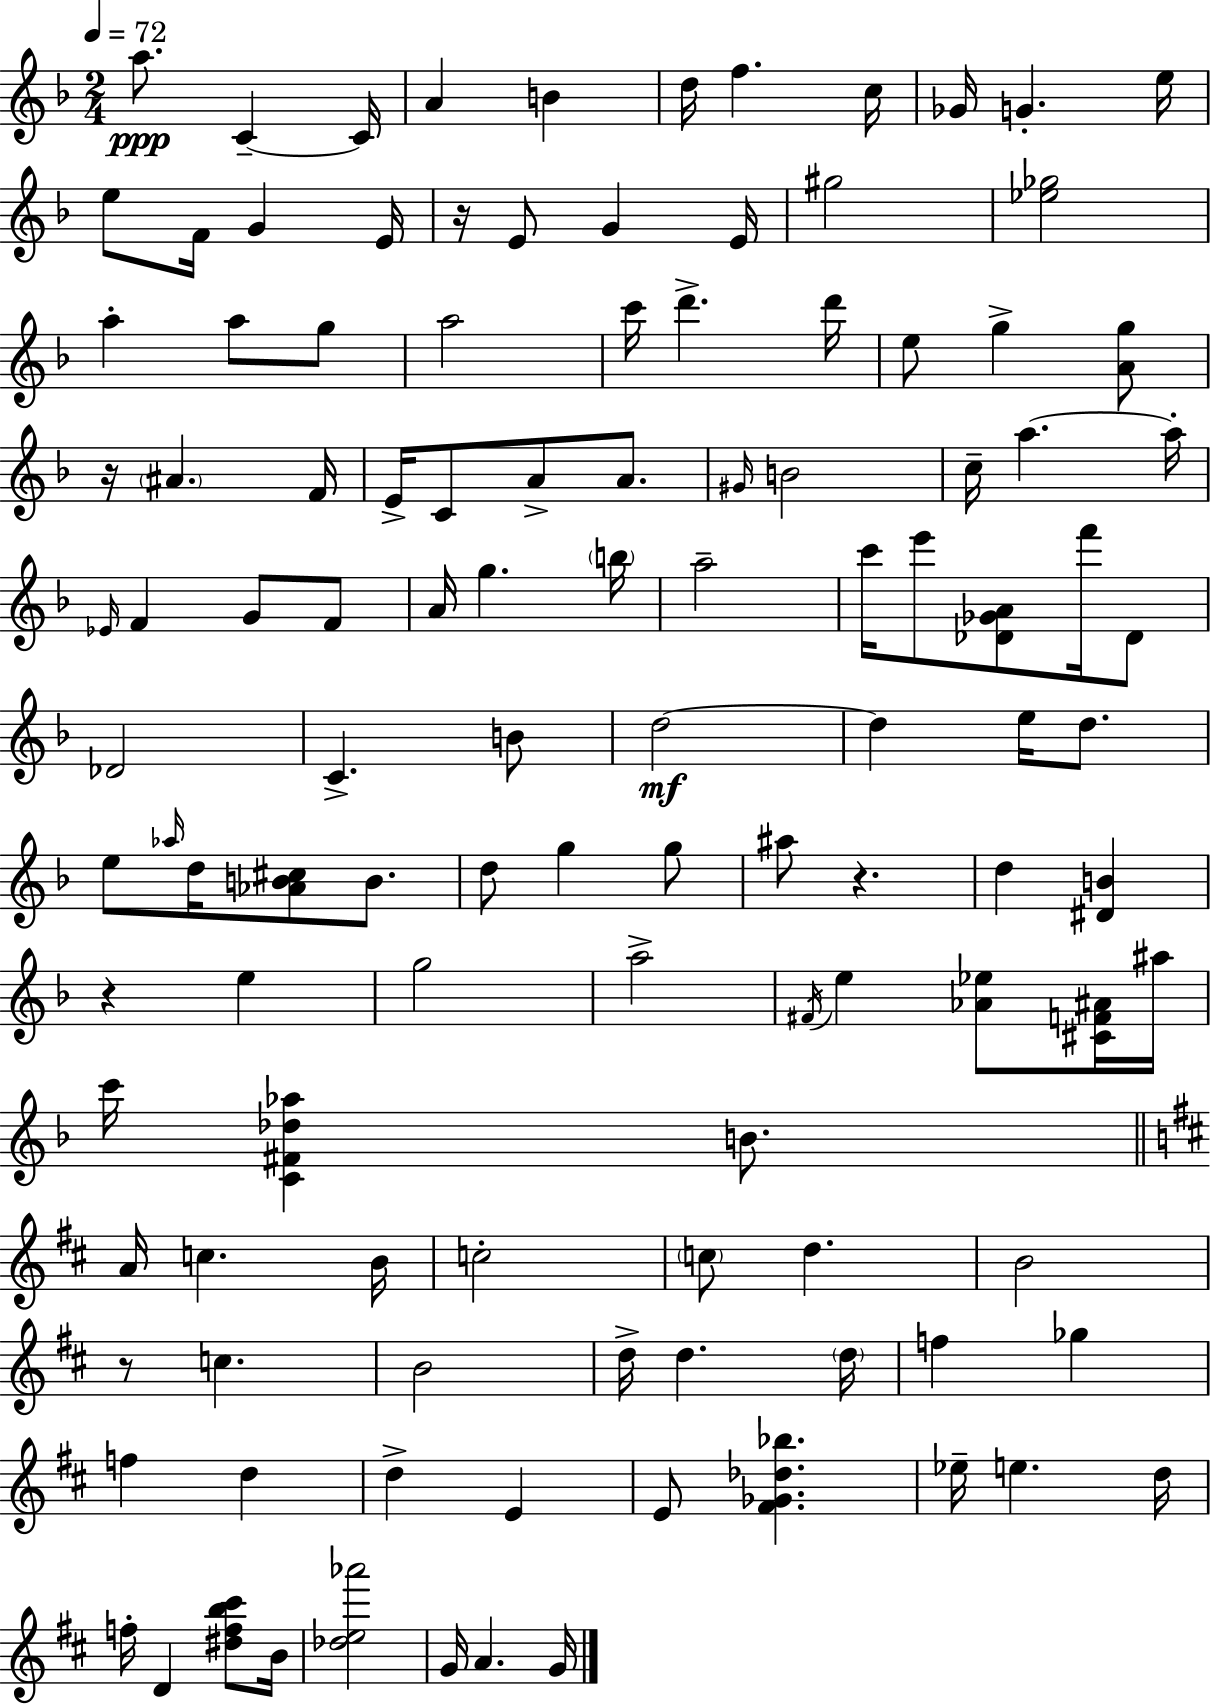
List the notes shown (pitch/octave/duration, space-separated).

A5/e. C4/q C4/s A4/q B4/q D5/s F5/q. C5/s Gb4/s G4/q. E5/s E5/e F4/s G4/q E4/s R/s E4/e G4/q E4/s G#5/h [Eb5,Gb5]/h A5/q A5/e G5/e A5/h C6/s D6/q. D6/s E5/e G5/q [A4,G5]/e R/s A#4/q. F4/s E4/s C4/e A4/e A4/e. {G#4/s} B4/h C5/s A5/q. A5/s {Eb4/s} F4/q G4/e F4/e A4/s G5/q. B5/s A5/h C6/s E6/e [Db4,Gb4,A4]/e F6/s Db4/e Db4/h C4/q. B4/e D5/h D5/q E5/s D5/e. E5/e {Ab5/s} D5/s [Ab4,B4,C#5]/e B4/e. D5/e G5/q G5/e A#5/e R/q. D5/q [D#4,B4]/q R/q E5/q G5/h A5/h {F#4/s} E5/q [Ab4,Eb5]/e [C#4,F4,A#4]/s A#5/s C6/s [C4,F#4,Db5,Ab5]/q B4/e. A4/s C5/q. B4/s C5/h C5/e D5/q. B4/h R/e C5/q. B4/h D5/s D5/q. D5/s F5/q Gb5/q F5/q D5/q D5/q E4/q E4/e [F#4,Gb4,Db5,Bb5]/q. Eb5/s E5/q. D5/s F5/s D4/q [D#5,F5,B5,C#6]/e B4/s [Db5,E5,Ab6]/h G4/s A4/q. G4/s